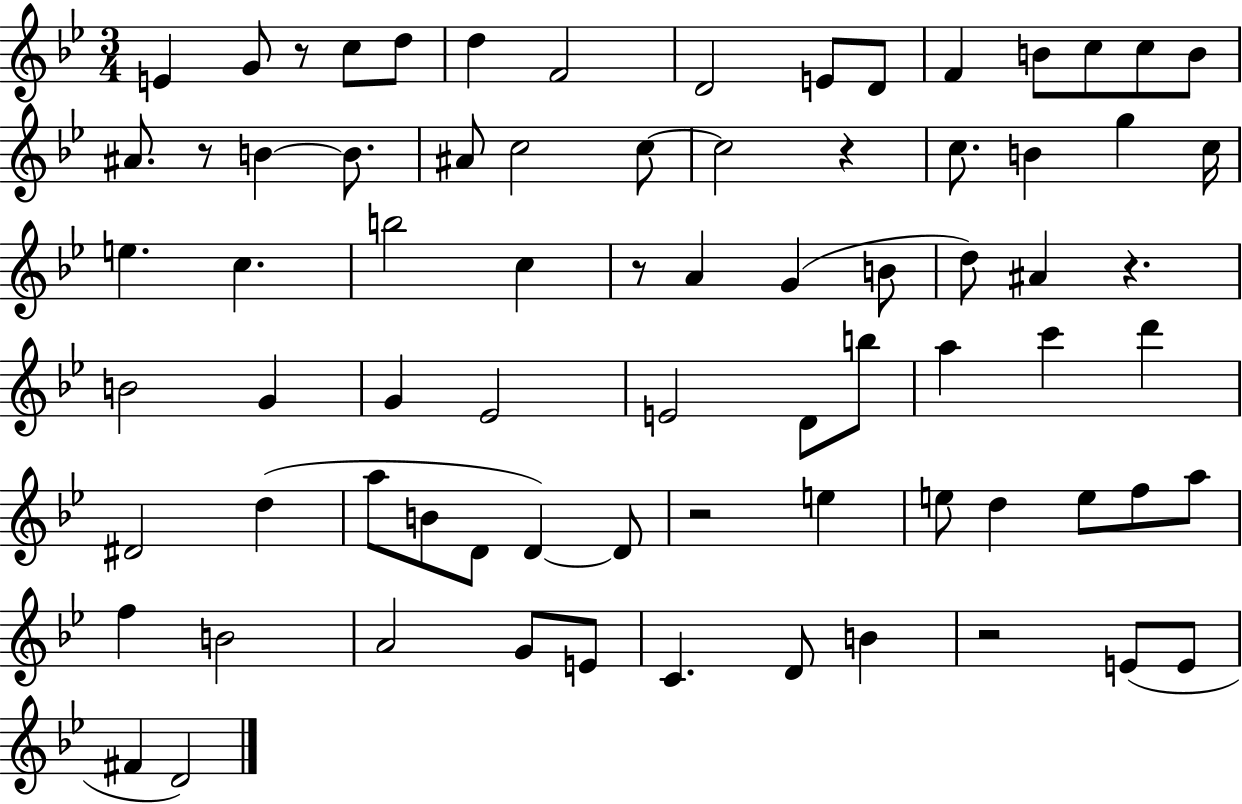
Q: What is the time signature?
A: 3/4